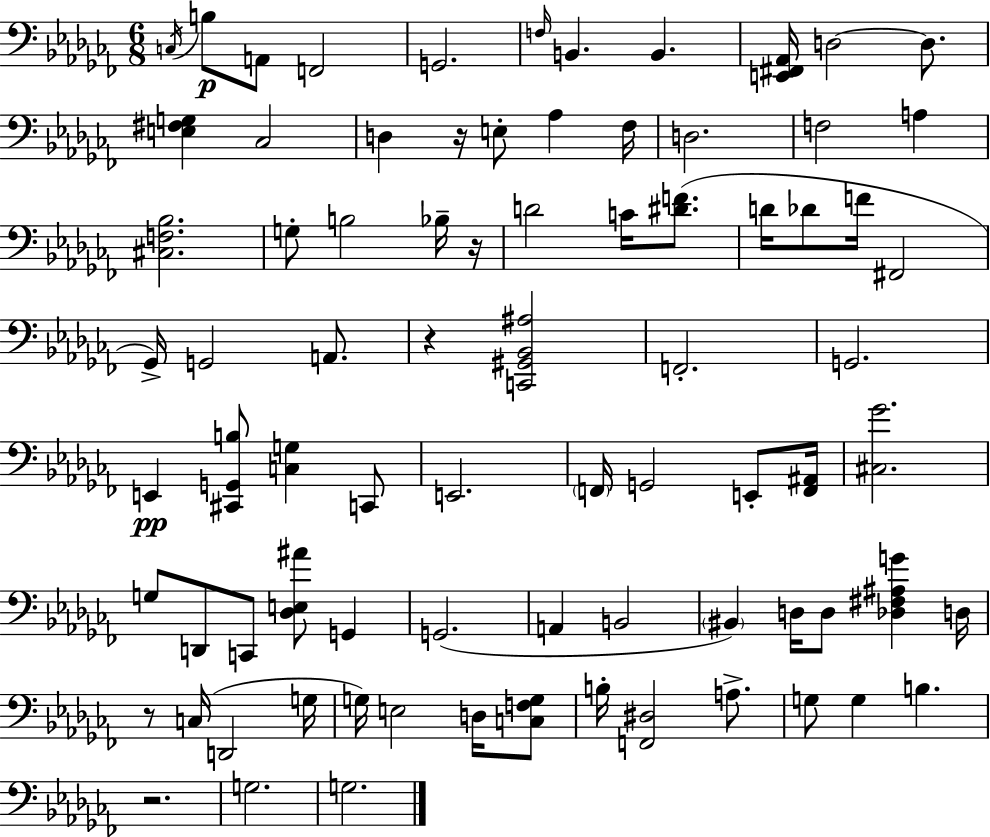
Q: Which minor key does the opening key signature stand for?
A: Ab minor